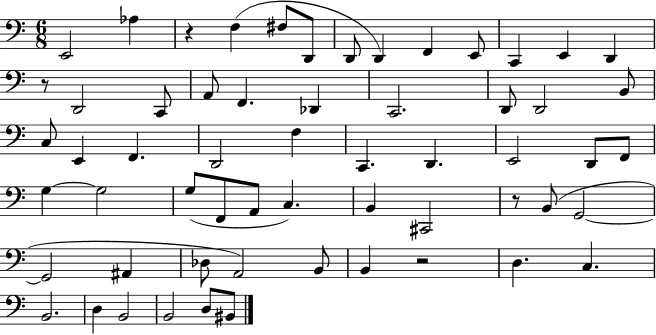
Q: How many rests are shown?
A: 4